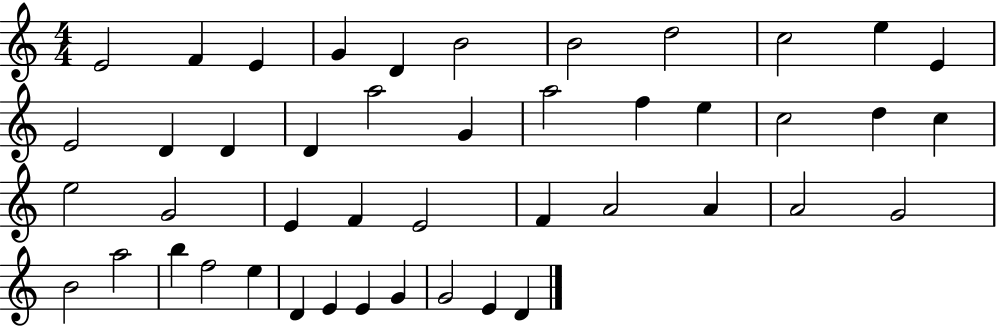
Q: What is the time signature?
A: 4/4